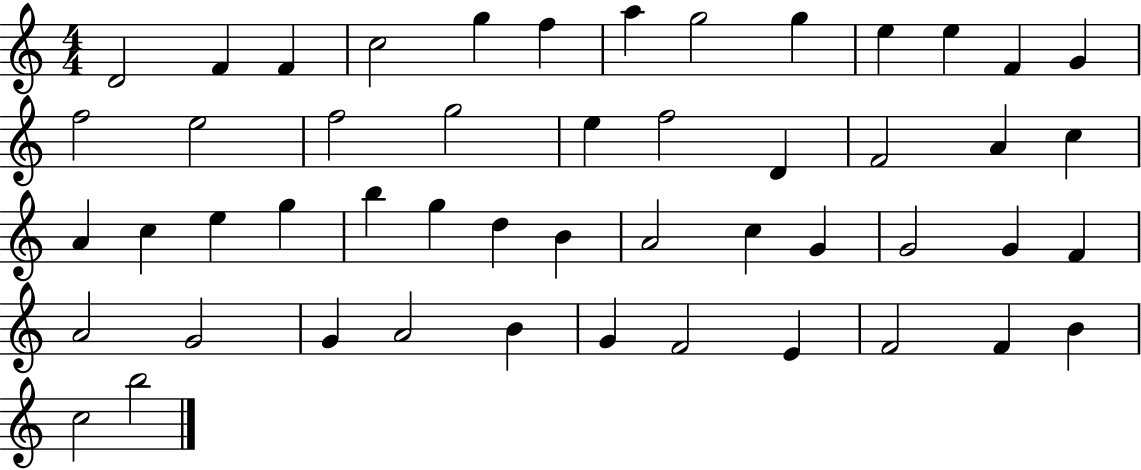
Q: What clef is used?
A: treble